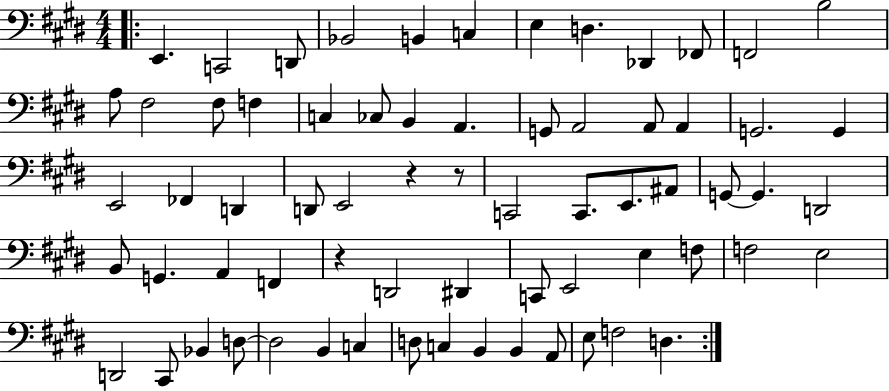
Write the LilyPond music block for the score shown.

{
  \clef bass
  \numericTimeSignature
  \time 4/4
  \key e \major
  \repeat volta 2 { \bar ".|:" e,4. c,2 d,8 | bes,2 b,4 c4 | e4 d4. des,4 fes,8 | f,2 b2 | \break a8 fis2 fis8 f4 | c4 ces8 b,4 a,4. | g,8 a,2 a,8 a,4 | g,2. g,4 | \break e,2 fes,4 d,4 | d,8 e,2 r4 r8 | c,2 c,8. e,8. ais,8 | g,8~ g,4. d,2 | \break b,8 g,4. a,4 f,4 | r4 d,2 dis,4 | c,8 e,2 e4 f8 | f2 e2 | \break d,2 cis,8 bes,4 d8~ | d2 b,4 c4 | d8 c4 b,4 b,4 a,8 | e8 f2 d4. | \break }
}